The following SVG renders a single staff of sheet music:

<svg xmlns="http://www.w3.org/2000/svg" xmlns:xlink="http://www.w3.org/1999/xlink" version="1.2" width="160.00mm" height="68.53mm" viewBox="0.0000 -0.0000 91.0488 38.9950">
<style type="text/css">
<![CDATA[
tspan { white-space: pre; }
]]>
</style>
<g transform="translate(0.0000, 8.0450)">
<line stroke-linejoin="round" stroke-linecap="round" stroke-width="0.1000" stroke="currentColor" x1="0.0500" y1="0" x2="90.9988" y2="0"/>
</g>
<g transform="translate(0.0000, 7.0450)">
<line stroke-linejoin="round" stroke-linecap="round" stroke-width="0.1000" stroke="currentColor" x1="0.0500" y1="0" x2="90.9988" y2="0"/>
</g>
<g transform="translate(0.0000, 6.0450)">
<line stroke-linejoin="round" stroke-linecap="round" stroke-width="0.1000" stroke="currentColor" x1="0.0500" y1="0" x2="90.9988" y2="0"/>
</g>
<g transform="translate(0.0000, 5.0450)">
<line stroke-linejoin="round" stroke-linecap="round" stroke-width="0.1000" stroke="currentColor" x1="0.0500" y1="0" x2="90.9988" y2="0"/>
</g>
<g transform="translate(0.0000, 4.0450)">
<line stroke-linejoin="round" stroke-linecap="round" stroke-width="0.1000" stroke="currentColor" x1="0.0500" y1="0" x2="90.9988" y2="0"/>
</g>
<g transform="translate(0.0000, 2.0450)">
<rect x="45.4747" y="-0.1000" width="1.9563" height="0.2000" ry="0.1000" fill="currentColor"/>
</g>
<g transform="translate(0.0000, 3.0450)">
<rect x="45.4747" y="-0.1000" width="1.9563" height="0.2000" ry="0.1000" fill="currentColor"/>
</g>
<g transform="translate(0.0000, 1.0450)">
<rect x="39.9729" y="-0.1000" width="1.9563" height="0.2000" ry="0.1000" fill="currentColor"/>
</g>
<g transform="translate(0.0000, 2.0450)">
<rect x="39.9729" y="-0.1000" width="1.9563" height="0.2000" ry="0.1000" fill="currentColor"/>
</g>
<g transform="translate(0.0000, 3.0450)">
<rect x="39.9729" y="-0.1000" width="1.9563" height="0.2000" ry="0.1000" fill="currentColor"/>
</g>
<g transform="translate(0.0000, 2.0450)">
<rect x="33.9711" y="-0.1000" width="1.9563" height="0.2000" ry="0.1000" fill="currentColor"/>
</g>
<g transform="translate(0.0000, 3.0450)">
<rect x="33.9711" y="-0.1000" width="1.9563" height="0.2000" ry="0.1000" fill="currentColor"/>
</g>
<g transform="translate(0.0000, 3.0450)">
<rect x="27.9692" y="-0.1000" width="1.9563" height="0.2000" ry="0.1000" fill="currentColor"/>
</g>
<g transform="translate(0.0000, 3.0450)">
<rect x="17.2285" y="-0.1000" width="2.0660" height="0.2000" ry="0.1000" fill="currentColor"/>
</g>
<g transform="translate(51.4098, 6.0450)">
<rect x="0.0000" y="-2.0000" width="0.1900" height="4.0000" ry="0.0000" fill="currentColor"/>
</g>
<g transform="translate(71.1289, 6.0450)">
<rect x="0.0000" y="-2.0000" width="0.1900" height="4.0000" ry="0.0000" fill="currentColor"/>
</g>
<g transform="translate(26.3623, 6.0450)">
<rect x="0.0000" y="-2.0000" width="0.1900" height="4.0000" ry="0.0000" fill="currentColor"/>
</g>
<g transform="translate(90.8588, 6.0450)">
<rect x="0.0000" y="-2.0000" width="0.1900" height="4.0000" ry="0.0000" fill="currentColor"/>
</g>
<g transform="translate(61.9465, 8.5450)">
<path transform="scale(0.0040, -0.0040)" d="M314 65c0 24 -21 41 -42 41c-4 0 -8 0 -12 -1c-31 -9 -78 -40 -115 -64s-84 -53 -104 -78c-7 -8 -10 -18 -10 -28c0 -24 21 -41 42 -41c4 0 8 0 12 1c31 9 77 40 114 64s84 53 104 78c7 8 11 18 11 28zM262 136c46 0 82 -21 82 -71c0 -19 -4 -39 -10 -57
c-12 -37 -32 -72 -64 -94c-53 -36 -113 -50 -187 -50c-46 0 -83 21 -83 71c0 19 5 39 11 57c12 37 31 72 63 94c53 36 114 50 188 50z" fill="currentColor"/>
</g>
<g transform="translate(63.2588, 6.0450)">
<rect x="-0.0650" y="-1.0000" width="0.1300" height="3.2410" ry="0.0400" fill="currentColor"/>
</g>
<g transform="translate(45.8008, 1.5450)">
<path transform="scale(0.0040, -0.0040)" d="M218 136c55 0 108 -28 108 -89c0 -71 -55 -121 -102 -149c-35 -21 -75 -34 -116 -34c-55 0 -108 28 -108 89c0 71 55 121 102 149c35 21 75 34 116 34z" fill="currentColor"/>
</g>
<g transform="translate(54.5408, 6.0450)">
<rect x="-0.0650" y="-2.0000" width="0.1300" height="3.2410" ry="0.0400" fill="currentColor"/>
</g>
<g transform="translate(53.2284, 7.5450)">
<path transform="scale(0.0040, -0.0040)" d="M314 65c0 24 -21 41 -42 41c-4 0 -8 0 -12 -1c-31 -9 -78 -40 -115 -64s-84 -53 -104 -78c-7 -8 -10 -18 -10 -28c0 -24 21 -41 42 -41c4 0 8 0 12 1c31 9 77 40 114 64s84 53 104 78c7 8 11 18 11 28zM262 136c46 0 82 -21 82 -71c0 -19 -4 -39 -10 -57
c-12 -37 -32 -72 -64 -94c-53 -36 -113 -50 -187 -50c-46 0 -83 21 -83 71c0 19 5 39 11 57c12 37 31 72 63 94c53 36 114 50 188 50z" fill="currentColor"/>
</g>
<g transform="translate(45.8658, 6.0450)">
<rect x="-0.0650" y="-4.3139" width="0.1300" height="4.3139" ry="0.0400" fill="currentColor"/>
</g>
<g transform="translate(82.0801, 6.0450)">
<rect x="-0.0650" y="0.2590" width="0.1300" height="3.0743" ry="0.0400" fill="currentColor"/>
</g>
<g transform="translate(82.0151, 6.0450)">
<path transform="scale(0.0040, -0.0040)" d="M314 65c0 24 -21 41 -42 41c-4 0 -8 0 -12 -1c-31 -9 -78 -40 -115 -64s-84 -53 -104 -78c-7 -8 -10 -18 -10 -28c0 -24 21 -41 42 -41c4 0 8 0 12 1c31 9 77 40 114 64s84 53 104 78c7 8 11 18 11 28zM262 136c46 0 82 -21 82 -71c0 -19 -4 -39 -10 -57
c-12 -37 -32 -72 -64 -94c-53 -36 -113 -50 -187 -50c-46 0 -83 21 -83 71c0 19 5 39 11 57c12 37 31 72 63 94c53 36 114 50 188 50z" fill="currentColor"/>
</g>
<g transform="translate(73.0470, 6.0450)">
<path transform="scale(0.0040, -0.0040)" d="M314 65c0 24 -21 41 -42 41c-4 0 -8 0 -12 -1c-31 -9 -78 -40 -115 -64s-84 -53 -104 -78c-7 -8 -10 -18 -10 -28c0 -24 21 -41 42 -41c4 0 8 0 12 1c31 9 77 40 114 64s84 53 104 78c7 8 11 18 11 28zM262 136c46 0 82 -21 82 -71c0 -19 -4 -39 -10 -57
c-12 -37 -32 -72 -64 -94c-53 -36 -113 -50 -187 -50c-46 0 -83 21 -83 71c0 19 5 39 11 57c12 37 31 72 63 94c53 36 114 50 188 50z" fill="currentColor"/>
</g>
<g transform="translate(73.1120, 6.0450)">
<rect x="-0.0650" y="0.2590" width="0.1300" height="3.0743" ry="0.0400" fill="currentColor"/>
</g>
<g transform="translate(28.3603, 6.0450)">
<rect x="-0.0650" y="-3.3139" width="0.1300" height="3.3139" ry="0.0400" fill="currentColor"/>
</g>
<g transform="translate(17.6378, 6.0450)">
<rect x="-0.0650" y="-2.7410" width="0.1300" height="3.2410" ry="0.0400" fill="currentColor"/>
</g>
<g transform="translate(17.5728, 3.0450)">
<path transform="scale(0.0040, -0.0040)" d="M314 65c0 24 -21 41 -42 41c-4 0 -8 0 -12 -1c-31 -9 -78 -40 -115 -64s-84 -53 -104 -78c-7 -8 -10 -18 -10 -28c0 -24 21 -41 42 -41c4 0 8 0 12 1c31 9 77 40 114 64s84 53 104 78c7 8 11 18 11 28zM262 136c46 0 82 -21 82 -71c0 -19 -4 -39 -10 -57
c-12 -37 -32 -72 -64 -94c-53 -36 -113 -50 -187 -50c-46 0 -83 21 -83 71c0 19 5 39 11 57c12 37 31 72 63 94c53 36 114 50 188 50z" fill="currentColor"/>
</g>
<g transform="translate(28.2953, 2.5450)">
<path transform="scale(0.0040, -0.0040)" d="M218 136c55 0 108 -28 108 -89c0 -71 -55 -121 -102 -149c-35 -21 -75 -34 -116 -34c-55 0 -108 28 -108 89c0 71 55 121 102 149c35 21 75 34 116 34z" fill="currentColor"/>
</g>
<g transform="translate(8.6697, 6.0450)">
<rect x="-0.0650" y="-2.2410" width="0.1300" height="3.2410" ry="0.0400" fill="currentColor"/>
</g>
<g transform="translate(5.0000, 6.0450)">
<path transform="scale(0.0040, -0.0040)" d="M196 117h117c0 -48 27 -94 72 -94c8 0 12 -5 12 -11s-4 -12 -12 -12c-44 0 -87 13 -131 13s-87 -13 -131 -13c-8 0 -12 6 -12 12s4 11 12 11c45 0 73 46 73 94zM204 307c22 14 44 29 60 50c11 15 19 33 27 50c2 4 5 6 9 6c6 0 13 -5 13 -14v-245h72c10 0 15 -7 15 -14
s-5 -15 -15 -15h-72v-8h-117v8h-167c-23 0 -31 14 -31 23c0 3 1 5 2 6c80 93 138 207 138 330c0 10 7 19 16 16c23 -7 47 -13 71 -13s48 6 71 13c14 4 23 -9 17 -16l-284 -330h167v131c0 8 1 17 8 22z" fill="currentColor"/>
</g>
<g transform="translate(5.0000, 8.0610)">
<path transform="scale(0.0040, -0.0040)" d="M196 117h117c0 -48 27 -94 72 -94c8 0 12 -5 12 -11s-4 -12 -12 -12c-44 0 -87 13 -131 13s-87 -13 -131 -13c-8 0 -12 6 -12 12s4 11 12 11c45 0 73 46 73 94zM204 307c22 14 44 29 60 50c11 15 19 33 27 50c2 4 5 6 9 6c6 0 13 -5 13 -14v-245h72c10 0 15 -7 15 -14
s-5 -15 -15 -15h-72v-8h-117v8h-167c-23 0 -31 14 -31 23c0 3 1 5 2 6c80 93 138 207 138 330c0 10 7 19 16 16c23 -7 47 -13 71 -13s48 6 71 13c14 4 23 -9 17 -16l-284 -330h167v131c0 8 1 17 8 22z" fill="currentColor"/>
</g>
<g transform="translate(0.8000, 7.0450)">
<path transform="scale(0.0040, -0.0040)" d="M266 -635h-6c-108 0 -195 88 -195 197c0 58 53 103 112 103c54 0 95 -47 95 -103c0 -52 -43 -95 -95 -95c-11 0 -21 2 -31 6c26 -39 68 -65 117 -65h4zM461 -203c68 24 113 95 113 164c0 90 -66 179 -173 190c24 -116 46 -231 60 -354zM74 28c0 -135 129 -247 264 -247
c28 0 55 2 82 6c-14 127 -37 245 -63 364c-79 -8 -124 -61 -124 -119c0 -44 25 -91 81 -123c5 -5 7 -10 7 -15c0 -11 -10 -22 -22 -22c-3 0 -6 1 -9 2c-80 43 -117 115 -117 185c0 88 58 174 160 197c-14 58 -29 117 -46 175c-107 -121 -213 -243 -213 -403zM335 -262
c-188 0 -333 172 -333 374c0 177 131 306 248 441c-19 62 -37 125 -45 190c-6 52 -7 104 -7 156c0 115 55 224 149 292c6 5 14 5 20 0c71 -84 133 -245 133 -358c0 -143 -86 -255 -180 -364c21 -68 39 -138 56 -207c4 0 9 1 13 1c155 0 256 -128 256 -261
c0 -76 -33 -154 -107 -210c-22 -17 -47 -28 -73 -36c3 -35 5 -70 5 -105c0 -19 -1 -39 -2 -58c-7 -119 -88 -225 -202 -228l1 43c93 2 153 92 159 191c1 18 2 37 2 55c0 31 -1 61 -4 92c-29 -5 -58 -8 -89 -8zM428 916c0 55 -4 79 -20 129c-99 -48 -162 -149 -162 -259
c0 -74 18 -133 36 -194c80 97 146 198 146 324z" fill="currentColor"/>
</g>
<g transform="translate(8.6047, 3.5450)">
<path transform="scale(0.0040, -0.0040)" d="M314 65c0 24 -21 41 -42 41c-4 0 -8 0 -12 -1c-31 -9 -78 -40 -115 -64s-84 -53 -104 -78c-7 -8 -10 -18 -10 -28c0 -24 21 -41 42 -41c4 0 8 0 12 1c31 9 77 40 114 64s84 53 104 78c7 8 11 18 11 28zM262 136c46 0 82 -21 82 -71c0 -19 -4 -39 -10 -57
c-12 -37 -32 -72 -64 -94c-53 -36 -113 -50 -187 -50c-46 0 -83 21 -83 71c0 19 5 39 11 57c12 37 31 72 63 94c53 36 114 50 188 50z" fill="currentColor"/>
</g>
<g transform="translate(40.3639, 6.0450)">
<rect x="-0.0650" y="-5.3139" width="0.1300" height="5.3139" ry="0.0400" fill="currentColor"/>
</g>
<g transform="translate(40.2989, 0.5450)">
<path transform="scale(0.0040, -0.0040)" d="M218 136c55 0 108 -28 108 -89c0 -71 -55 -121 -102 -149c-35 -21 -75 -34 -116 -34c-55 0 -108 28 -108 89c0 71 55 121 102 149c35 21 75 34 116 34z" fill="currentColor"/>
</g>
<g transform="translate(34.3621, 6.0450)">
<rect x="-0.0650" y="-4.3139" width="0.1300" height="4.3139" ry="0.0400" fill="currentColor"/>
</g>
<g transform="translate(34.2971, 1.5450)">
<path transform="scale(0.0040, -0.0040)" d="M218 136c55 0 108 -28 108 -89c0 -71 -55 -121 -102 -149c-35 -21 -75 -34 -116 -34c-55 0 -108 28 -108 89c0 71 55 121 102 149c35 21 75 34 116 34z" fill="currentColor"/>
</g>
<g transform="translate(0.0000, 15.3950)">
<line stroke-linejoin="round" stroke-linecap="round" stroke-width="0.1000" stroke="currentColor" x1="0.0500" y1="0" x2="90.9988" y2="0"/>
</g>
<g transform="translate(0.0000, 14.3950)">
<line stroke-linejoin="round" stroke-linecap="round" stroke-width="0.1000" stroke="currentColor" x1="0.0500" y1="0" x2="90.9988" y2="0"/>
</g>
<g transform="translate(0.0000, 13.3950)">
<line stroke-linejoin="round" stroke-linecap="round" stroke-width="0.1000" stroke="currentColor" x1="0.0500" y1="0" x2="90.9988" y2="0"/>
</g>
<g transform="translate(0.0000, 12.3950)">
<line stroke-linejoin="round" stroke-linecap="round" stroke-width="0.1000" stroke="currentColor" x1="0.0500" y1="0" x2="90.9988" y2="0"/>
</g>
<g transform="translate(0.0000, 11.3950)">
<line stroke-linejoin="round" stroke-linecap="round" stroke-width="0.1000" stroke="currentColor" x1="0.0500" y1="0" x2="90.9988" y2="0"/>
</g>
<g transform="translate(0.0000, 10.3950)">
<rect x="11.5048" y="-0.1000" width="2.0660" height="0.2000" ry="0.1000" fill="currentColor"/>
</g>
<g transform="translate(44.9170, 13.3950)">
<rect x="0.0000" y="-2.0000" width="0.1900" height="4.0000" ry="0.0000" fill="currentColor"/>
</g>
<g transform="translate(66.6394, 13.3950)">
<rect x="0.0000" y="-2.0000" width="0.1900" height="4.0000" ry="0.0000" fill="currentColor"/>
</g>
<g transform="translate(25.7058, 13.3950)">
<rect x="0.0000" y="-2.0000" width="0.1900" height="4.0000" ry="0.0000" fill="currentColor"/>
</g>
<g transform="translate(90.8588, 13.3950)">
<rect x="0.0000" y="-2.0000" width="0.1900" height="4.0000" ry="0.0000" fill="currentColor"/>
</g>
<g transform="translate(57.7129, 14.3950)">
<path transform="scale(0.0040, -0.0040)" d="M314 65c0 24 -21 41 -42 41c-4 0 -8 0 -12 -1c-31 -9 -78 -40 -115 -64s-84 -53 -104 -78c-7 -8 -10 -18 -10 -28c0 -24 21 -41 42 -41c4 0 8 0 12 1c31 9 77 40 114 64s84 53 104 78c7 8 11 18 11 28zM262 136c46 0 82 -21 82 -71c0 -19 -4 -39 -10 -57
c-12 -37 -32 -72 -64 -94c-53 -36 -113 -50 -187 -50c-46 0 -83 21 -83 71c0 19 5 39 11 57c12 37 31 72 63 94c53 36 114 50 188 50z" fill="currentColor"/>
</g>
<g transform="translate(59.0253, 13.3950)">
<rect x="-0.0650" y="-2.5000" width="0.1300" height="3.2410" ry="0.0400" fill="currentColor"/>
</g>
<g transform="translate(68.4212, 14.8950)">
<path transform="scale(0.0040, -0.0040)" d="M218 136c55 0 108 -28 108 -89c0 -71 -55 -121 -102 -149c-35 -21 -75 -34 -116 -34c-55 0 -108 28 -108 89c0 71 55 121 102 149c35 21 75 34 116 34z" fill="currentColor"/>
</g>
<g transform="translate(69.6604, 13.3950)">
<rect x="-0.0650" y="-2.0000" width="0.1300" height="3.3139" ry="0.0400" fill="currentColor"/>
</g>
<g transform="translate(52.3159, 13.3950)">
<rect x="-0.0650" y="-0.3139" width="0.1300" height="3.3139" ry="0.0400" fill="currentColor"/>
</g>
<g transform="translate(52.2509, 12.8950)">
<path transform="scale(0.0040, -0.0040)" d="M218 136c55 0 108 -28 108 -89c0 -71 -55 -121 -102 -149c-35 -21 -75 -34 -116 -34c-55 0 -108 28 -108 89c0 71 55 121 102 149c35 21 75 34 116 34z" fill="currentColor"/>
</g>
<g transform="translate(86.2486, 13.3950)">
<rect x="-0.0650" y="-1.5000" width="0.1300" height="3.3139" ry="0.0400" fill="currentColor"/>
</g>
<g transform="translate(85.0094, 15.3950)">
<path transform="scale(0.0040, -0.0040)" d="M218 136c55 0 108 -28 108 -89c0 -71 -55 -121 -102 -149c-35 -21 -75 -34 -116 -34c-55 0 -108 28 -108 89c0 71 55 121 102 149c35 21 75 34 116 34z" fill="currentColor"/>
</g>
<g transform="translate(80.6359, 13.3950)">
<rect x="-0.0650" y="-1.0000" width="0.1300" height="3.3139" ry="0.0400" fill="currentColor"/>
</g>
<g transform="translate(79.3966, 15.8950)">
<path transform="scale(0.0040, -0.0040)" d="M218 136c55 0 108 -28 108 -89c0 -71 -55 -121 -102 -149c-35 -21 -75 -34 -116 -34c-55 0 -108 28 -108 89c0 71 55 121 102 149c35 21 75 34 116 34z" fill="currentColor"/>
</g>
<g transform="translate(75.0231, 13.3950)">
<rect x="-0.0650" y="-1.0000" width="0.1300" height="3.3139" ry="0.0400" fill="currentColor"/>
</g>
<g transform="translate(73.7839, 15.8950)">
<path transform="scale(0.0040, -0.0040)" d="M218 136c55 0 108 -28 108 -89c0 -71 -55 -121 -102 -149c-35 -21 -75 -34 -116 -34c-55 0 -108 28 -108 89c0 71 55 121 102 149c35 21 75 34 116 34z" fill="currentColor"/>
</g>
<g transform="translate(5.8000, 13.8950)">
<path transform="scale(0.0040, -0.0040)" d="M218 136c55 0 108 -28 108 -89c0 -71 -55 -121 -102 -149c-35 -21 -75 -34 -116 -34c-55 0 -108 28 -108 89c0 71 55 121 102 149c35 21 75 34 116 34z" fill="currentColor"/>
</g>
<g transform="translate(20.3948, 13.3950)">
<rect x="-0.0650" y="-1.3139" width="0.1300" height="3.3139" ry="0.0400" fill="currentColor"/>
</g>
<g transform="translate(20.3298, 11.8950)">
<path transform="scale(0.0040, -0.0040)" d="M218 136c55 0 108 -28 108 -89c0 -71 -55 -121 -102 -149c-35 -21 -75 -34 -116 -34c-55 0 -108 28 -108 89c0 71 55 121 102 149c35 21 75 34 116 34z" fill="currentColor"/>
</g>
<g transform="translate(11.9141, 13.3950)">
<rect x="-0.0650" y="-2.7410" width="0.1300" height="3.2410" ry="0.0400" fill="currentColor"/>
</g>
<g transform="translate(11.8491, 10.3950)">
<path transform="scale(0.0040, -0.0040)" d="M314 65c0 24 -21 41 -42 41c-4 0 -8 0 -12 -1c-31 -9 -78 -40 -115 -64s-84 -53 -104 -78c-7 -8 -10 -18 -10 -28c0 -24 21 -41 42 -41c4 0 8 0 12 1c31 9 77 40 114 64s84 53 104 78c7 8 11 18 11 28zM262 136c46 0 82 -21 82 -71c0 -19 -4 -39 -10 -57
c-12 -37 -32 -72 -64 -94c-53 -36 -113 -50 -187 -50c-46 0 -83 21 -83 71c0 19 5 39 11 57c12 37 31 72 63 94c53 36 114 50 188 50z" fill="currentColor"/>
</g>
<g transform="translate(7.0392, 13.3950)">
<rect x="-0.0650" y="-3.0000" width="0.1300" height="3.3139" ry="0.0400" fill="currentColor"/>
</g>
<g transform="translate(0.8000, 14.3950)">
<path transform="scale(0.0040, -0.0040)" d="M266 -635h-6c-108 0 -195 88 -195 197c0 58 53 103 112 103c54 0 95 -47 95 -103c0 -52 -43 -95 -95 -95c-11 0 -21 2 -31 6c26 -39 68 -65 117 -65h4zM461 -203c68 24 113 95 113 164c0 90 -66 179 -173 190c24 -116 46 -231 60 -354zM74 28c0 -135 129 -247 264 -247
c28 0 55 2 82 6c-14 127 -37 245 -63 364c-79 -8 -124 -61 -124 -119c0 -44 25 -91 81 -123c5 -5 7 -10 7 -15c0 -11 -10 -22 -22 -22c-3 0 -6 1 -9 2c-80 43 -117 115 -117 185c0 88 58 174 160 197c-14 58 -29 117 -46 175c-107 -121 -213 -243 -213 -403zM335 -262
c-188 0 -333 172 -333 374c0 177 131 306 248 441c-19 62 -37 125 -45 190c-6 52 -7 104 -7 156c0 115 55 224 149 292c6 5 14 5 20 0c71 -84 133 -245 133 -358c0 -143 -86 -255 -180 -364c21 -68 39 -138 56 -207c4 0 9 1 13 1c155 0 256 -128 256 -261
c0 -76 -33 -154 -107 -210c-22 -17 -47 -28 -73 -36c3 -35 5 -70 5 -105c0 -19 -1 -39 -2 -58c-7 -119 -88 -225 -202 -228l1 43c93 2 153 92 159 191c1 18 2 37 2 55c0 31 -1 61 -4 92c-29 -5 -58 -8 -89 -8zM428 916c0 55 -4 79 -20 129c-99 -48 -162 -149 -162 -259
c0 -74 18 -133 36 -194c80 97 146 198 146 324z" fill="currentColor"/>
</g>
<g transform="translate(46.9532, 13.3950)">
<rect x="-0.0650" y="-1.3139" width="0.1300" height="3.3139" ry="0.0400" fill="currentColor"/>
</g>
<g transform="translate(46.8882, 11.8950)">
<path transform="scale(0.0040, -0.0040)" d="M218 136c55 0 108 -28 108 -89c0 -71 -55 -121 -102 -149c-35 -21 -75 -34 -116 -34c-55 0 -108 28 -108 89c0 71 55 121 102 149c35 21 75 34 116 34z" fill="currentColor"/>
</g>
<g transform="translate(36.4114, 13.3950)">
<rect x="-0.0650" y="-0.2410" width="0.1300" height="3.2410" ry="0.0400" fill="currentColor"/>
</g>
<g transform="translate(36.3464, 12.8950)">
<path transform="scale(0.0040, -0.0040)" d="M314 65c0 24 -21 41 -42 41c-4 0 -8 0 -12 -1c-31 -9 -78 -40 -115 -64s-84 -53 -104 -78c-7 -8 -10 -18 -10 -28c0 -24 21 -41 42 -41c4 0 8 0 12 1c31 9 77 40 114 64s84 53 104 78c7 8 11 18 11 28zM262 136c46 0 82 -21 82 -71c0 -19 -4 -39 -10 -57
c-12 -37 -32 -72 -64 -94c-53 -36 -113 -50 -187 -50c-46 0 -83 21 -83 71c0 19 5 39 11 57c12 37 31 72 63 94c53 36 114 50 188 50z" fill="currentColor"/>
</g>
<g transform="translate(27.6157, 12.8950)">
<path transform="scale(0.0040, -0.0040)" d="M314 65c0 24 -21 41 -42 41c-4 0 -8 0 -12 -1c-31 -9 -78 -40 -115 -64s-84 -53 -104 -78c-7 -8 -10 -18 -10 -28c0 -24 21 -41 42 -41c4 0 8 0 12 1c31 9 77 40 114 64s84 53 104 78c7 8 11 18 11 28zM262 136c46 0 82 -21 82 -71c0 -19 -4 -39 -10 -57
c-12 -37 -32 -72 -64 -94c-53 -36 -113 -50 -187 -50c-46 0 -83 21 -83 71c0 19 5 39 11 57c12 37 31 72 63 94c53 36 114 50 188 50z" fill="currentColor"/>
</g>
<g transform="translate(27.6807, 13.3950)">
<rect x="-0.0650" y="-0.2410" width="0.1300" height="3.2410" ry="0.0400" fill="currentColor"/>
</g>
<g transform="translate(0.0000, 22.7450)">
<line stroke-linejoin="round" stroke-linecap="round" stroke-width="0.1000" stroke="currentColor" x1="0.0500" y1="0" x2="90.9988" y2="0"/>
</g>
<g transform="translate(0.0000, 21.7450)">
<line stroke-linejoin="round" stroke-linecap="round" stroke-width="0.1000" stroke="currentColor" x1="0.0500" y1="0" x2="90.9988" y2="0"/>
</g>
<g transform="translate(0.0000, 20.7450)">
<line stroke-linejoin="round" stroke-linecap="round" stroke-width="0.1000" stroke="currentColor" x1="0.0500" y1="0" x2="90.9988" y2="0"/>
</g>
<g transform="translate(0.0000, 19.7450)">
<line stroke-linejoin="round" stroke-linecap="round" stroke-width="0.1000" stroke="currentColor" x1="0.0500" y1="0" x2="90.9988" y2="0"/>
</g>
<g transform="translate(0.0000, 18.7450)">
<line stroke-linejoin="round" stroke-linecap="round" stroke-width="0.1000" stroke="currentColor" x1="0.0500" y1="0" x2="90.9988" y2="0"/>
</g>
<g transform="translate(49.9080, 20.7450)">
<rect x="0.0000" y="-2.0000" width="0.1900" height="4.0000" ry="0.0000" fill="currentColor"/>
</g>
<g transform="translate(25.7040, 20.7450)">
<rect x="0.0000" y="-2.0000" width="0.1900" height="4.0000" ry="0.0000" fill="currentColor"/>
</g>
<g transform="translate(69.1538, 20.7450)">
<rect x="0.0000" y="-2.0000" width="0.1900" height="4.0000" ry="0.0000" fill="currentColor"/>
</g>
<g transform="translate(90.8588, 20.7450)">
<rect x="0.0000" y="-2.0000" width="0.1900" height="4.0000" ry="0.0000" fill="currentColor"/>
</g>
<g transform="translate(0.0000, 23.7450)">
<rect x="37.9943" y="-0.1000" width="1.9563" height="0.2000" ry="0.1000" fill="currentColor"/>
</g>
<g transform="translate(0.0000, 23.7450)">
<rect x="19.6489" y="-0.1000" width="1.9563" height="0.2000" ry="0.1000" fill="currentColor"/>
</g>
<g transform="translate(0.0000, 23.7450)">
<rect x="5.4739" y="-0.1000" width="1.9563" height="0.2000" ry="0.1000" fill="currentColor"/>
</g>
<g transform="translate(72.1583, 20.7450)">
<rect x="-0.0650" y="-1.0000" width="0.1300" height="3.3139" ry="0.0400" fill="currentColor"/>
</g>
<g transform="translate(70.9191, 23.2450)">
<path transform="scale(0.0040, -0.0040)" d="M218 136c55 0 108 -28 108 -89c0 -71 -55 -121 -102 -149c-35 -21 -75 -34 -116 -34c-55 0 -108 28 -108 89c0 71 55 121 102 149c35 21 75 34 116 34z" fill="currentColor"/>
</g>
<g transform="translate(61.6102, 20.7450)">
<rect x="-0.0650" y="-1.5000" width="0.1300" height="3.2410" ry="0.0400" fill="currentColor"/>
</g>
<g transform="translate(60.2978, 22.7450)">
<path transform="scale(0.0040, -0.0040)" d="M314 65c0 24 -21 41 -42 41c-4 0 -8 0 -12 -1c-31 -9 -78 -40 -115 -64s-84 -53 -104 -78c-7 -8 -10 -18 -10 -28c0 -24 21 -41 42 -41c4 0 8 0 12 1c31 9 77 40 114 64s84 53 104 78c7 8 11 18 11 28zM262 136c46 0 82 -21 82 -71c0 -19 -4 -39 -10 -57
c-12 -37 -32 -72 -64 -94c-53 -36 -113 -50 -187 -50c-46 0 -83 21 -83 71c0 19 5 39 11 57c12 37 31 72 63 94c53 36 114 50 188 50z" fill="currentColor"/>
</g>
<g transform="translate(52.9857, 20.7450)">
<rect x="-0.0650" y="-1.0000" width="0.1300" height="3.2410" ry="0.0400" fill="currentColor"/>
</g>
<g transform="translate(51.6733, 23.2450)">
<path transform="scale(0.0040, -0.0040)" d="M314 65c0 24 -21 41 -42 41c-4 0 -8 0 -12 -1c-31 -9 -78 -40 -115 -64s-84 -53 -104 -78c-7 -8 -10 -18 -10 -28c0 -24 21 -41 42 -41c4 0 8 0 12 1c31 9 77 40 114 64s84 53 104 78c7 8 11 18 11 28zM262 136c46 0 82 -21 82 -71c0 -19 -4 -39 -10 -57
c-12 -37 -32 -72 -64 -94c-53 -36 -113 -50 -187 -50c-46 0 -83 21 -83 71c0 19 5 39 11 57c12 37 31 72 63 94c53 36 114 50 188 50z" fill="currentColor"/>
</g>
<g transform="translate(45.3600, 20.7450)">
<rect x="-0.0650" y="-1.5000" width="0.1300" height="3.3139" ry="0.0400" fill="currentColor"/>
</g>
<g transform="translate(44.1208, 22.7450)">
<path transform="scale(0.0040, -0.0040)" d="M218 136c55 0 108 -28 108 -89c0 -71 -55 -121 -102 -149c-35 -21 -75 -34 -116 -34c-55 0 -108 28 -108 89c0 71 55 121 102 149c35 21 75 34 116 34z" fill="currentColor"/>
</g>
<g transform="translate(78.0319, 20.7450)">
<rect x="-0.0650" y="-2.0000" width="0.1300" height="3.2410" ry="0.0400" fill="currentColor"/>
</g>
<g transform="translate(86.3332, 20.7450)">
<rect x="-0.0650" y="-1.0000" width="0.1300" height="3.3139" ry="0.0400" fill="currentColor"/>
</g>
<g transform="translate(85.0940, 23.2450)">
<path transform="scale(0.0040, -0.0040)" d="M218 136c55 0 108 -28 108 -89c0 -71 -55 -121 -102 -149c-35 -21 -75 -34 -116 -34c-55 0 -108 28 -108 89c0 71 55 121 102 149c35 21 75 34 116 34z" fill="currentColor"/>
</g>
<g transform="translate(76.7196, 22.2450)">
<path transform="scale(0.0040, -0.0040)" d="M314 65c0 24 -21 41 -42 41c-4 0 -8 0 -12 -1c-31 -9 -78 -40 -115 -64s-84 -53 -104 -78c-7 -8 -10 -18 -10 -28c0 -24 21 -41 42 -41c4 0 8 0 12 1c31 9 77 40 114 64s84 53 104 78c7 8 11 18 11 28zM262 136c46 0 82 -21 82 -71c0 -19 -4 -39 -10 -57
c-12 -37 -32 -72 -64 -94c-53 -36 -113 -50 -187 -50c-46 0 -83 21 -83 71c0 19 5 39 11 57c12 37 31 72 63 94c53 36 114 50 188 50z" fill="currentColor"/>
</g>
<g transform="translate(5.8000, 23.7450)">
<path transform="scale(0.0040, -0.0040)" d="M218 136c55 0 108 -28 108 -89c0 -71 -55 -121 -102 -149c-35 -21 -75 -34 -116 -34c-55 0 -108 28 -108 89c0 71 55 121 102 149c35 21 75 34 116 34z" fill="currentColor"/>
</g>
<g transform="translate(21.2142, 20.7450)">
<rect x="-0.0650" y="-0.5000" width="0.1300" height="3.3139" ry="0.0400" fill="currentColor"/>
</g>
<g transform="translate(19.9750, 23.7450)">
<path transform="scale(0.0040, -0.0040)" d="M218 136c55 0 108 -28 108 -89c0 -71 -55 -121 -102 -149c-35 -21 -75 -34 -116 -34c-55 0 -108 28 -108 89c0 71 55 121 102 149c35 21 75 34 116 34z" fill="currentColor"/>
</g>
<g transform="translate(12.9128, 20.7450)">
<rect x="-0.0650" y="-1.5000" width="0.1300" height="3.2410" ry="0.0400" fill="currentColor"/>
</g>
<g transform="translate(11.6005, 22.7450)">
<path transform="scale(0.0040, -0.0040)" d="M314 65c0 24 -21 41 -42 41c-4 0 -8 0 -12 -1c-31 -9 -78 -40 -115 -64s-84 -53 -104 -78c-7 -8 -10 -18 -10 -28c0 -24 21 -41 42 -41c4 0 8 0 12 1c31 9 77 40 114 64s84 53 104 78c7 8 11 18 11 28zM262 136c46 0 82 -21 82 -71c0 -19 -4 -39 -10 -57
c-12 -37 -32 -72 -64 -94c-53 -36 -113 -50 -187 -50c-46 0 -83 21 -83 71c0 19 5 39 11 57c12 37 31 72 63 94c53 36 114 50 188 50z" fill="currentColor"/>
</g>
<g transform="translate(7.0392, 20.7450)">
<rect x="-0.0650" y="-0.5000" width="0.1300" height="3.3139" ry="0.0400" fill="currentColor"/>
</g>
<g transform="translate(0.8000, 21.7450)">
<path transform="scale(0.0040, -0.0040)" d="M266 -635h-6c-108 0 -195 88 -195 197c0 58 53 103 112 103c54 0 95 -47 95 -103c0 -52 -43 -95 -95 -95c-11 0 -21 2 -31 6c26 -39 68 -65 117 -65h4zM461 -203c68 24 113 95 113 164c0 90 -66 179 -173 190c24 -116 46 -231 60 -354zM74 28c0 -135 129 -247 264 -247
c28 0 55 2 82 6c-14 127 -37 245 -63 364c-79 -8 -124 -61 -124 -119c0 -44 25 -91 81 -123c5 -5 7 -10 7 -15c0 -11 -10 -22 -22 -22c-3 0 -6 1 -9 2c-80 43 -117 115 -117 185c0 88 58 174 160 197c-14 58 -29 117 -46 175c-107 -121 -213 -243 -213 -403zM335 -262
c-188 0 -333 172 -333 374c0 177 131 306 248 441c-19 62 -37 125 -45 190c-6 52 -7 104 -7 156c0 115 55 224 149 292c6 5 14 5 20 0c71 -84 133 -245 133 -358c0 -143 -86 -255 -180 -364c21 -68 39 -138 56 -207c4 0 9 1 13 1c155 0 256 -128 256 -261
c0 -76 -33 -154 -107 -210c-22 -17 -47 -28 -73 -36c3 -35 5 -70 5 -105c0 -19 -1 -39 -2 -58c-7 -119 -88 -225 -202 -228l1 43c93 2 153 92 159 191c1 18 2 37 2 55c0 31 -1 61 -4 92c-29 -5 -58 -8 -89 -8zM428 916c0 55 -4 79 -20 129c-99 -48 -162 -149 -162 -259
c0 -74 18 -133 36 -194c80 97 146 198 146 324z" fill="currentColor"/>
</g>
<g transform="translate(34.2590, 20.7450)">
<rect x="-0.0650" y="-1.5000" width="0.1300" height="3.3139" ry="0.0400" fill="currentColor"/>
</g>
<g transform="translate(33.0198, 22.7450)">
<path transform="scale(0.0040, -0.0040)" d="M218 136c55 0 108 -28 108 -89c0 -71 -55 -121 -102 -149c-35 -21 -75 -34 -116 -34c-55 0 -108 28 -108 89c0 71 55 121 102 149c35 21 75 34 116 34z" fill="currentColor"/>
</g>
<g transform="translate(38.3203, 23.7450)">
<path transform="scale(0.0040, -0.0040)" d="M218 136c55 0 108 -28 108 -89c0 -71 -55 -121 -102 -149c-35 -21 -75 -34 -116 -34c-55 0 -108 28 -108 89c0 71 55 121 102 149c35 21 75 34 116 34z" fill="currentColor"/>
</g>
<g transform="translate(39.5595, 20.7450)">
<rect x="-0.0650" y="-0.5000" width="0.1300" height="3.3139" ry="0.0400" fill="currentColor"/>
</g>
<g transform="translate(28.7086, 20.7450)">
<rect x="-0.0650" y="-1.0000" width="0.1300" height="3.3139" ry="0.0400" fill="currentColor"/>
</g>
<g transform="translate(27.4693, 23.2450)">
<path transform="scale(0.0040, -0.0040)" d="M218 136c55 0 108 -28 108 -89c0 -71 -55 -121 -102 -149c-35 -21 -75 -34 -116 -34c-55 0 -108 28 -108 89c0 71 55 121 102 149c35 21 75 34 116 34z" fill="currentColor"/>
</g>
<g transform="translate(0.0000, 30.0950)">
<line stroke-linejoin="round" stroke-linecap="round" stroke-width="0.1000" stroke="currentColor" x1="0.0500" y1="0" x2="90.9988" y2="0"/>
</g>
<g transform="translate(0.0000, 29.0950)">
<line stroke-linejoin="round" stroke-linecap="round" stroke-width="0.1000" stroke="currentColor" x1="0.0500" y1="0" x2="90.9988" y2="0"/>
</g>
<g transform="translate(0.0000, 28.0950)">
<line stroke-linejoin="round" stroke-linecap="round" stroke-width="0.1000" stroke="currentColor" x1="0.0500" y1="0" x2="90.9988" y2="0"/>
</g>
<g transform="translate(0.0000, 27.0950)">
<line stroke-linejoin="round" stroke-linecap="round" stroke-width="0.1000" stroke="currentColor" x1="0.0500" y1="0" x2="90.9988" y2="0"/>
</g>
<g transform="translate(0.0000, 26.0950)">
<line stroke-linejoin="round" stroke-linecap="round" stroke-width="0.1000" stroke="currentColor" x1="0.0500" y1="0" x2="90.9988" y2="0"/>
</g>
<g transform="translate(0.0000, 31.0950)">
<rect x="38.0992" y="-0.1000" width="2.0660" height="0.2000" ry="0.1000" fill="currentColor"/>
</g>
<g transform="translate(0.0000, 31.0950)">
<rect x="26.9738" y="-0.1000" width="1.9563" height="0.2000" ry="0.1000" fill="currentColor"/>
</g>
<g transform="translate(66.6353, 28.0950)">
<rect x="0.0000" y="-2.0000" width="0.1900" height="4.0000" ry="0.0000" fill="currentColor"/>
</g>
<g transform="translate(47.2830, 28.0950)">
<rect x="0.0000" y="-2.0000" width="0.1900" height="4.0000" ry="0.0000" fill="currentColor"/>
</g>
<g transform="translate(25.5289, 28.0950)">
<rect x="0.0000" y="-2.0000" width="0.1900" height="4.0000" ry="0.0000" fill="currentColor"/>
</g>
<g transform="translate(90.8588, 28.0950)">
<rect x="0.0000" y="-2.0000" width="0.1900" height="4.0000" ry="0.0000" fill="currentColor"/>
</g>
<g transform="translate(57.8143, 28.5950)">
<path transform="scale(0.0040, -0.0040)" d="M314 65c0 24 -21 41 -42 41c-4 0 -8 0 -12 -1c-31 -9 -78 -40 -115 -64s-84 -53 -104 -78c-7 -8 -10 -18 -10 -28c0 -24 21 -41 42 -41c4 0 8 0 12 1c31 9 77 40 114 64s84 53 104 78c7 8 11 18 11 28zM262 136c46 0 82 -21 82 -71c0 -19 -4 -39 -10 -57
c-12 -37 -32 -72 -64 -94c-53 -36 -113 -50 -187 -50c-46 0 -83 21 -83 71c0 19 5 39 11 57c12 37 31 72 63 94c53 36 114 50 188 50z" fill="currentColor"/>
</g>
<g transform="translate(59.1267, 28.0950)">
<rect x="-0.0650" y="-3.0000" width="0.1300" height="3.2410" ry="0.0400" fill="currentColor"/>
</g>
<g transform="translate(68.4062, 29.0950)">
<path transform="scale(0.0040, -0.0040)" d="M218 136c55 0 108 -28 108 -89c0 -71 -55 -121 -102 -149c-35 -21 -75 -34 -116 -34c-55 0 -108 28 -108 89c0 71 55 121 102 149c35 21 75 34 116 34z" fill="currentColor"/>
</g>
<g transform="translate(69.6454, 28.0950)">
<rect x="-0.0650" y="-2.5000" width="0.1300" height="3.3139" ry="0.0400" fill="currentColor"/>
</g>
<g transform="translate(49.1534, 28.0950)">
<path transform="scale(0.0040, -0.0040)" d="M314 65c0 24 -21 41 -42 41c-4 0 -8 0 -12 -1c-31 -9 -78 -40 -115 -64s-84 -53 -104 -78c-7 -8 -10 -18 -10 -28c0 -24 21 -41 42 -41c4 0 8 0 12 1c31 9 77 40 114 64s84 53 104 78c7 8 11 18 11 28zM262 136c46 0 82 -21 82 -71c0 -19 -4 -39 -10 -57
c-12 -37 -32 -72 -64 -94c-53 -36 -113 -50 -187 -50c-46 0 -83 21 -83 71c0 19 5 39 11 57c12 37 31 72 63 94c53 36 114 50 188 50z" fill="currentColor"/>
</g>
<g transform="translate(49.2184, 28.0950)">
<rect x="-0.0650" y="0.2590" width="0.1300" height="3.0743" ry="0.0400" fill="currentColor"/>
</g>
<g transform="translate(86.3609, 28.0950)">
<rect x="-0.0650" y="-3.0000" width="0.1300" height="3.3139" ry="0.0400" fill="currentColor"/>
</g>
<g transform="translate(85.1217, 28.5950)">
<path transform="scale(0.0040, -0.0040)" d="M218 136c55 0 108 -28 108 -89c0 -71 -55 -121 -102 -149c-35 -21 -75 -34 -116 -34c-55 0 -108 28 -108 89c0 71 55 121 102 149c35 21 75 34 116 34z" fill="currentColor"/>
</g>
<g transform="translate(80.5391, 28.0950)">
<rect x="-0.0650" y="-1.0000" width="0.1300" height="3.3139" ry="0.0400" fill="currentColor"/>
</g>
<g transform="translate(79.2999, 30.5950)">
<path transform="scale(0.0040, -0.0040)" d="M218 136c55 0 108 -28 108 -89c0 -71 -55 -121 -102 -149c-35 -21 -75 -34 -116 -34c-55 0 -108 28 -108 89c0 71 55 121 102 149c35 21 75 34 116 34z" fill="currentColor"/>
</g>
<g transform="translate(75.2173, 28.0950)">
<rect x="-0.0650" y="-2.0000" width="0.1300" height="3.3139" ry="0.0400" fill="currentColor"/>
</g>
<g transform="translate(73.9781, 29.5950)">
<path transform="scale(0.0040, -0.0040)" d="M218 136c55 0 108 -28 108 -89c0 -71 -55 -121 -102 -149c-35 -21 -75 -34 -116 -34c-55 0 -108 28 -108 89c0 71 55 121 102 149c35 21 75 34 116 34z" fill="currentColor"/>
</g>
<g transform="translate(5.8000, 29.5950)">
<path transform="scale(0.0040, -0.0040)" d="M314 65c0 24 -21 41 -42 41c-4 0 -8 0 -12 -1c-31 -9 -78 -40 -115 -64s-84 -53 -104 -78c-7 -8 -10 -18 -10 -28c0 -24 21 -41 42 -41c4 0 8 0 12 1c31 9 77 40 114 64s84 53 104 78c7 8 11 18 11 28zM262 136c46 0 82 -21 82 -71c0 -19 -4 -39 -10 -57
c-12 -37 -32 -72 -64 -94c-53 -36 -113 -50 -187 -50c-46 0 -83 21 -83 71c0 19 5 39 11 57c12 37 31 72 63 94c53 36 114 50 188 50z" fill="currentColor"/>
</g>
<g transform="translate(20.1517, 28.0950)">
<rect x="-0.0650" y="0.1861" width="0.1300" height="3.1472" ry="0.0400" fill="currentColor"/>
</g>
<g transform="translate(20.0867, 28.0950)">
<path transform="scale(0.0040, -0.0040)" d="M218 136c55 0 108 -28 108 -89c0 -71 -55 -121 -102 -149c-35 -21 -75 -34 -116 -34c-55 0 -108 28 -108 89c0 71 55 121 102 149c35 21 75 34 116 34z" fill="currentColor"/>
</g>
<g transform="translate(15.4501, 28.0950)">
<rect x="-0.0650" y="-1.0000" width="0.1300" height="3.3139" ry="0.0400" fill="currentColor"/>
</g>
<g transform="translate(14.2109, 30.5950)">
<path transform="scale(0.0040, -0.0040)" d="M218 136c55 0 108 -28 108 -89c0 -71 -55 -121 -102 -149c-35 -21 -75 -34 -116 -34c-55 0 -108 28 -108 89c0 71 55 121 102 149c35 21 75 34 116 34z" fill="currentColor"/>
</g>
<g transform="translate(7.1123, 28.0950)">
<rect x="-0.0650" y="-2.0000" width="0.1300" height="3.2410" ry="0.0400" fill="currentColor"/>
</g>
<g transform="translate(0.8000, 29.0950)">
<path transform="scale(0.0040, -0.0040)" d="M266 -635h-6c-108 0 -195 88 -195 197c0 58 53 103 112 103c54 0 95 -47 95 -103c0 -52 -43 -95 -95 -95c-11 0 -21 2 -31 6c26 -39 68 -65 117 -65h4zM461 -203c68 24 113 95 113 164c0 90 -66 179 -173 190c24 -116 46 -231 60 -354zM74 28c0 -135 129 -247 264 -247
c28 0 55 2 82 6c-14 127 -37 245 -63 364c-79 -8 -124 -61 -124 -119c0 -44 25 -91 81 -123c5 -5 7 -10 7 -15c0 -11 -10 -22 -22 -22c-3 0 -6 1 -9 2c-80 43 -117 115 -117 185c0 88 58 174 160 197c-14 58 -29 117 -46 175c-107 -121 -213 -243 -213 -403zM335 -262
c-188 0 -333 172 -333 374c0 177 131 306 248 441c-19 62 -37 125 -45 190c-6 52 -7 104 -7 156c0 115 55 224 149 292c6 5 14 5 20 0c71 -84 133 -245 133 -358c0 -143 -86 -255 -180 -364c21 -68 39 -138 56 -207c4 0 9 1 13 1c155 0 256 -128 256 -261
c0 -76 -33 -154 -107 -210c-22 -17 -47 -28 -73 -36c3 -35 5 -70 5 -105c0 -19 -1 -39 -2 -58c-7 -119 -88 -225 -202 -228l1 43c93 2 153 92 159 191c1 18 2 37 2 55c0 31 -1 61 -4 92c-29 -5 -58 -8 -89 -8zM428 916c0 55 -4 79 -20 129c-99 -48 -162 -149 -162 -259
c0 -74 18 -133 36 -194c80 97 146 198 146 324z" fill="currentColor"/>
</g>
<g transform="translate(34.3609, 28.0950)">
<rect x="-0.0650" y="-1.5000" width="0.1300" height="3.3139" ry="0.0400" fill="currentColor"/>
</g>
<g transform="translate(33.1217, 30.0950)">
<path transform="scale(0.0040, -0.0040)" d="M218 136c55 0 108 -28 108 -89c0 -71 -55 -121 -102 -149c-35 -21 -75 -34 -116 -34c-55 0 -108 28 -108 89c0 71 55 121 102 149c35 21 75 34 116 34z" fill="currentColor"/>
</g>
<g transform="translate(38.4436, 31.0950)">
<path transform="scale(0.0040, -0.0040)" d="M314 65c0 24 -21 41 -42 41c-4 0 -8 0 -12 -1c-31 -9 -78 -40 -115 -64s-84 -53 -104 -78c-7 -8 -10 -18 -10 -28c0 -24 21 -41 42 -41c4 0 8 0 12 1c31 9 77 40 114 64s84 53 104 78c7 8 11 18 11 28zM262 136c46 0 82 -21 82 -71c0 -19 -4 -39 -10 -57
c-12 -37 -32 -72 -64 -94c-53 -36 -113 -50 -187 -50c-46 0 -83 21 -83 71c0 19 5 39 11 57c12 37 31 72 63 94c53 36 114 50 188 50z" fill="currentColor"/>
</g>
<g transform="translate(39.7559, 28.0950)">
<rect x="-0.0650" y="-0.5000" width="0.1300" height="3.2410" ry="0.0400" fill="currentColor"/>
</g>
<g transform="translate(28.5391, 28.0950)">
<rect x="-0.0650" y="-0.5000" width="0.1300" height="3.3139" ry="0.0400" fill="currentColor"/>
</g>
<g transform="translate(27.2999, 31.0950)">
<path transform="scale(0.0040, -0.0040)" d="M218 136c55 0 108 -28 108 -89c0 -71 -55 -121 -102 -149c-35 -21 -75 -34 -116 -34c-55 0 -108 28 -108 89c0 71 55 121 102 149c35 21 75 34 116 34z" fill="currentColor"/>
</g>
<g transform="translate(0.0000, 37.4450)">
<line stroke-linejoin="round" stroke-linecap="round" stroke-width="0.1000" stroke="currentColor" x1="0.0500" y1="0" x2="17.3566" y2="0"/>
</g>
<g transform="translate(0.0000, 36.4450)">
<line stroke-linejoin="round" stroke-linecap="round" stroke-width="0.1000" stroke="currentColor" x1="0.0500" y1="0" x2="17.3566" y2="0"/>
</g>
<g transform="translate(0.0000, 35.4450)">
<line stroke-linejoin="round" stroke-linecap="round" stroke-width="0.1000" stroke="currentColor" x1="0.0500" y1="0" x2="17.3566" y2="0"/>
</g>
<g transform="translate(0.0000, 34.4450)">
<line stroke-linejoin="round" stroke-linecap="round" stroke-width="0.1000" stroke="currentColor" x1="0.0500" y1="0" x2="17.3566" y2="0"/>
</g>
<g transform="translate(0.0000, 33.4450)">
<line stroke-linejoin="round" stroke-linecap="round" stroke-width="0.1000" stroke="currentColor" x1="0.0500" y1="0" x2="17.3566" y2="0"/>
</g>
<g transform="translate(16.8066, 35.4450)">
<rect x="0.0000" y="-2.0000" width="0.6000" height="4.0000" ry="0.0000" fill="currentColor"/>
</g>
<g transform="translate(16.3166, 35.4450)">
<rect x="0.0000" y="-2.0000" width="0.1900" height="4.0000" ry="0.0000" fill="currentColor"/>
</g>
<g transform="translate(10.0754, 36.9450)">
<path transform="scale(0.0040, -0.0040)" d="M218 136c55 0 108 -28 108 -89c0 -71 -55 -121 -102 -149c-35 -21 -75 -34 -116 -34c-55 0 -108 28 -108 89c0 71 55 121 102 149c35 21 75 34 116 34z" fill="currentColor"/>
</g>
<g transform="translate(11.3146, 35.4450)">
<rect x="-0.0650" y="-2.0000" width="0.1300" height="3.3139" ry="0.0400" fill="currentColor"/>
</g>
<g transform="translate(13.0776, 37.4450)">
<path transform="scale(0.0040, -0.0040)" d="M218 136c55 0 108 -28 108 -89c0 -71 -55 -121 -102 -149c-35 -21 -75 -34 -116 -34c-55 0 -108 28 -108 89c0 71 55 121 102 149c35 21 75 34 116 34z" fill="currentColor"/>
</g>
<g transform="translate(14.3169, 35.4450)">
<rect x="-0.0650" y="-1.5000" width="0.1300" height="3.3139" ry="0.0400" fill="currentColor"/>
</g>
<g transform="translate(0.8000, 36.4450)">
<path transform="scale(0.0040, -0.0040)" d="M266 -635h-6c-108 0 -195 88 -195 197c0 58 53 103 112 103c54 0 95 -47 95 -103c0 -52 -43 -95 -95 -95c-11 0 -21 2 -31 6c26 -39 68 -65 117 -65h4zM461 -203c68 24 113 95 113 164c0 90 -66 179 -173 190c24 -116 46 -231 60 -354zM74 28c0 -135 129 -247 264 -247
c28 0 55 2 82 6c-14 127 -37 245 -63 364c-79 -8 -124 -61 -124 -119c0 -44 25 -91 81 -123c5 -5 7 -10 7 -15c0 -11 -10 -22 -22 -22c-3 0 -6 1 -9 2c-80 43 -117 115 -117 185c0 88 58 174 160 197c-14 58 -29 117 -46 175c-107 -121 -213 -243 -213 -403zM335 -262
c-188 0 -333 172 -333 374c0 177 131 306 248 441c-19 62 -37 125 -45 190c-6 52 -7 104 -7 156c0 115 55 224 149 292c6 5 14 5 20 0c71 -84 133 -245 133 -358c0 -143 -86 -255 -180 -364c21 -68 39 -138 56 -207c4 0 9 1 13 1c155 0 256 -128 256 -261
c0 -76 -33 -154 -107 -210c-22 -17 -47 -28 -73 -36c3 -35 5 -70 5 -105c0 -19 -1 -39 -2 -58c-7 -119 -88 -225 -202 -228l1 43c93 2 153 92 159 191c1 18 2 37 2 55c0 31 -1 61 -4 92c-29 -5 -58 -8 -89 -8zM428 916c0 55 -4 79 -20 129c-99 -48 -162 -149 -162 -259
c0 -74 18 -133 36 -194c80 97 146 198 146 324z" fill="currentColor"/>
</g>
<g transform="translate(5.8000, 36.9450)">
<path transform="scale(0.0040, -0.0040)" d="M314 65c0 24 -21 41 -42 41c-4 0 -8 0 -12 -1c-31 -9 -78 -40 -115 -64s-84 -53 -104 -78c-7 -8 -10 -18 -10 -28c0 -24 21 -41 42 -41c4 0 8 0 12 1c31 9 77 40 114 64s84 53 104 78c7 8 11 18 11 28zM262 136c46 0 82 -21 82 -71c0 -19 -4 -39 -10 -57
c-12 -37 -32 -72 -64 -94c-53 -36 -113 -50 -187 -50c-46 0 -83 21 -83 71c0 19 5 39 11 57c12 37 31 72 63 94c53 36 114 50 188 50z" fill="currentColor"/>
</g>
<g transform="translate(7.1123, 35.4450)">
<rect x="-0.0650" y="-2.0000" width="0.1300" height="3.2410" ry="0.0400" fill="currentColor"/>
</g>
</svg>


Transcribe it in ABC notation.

X:1
T:
M:4/4
L:1/8
K:C
g4 a4 | b2 d'2 f'2 d'2 | F4 D4 | B4 B4 |
A2 a4 e2 | c4 c4 | e2 c2 G4 | F2 D2 D2 E2 |
C2 E4 C2 | D2 E2 C2 E2 | D4 E4 | D2 F4 D2 |
F4 D2 B2 | C2 E2 C4 | B4 A4 | G2 F2 D2 A2 |
F4 F2 E2 |]